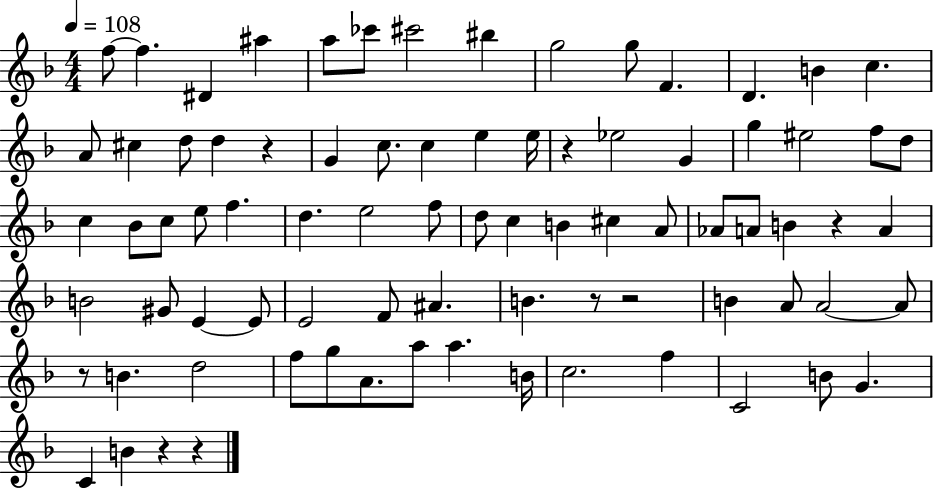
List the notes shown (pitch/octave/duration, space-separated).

F5/e F5/q. D#4/q A#5/q A5/e Cb6/e C#6/h B#5/q G5/h G5/e F4/q. D4/q. B4/q C5/q. A4/e C#5/q D5/e D5/q R/q G4/q C5/e. C5/q E5/q E5/s R/q Eb5/h G4/q G5/q E#5/h F5/e D5/e C5/q Bb4/e C5/e E5/e F5/q. D5/q. E5/h F5/e D5/e C5/q B4/q C#5/q A4/e Ab4/e A4/e B4/q R/q A4/q B4/h G#4/e E4/q E4/e E4/h F4/e A#4/q. B4/q. R/e R/h B4/q A4/e A4/h A4/e R/e B4/q. D5/h F5/e G5/e A4/e. A5/e A5/q. B4/s C5/h. F5/q C4/h B4/e G4/q. C4/q B4/q R/q R/q